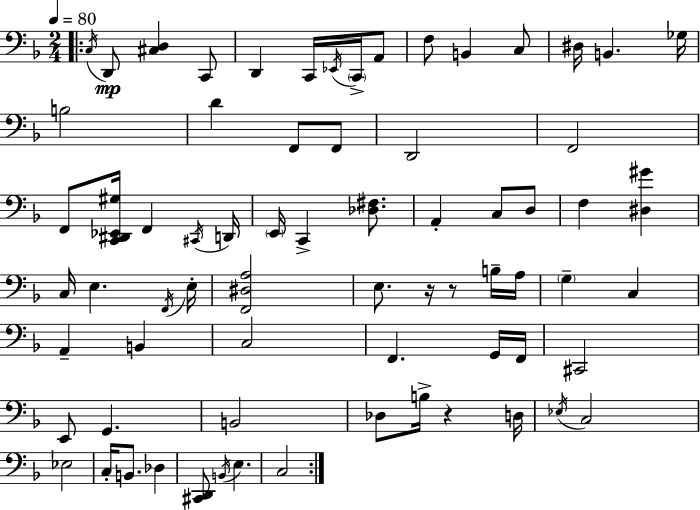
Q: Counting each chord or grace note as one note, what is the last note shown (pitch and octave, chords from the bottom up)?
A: C3